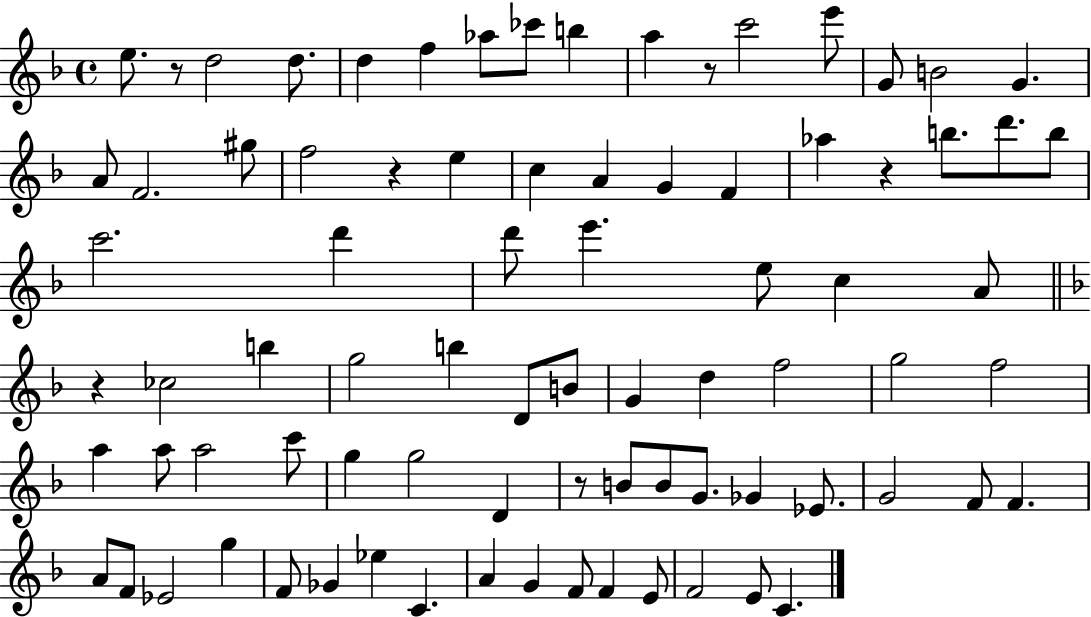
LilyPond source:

{
  \clef treble
  \time 4/4
  \defaultTimeSignature
  \key f \major
  e''8. r8 d''2 d''8. | d''4 f''4 aes''8 ces'''8 b''4 | a''4 r8 c'''2 e'''8 | g'8 b'2 g'4. | \break a'8 f'2. gis''8 | f''2 r4 e''4 | c''4 a'4 g'4 f'4 | aes''4 r4 b''8. d'''8. b''8 | \break c'''2. d'''4 | d'''8 e'''4. e''8 c''4 a'8 | \bar "||" \break \key f \major r4 ces''2 b''4 | g''2 b''4 d'8 b'8 | g'4 d''4 f''2 | g''2 f''2 | \break a''4 a''8 a''2 c'''8 | g''4 g''2 d'4 | r8 b'8 b'8 g'8. ges'4 ees'8. | g'2 f'8 f'4. | \break a'8 f'8 ees'2 g''4 | f'8 ges'4 ees''4 c'4. | a'4 g'4 f'8 f'4 e'8 | f'2 e'8 c'4. | \break \bar "|."
}